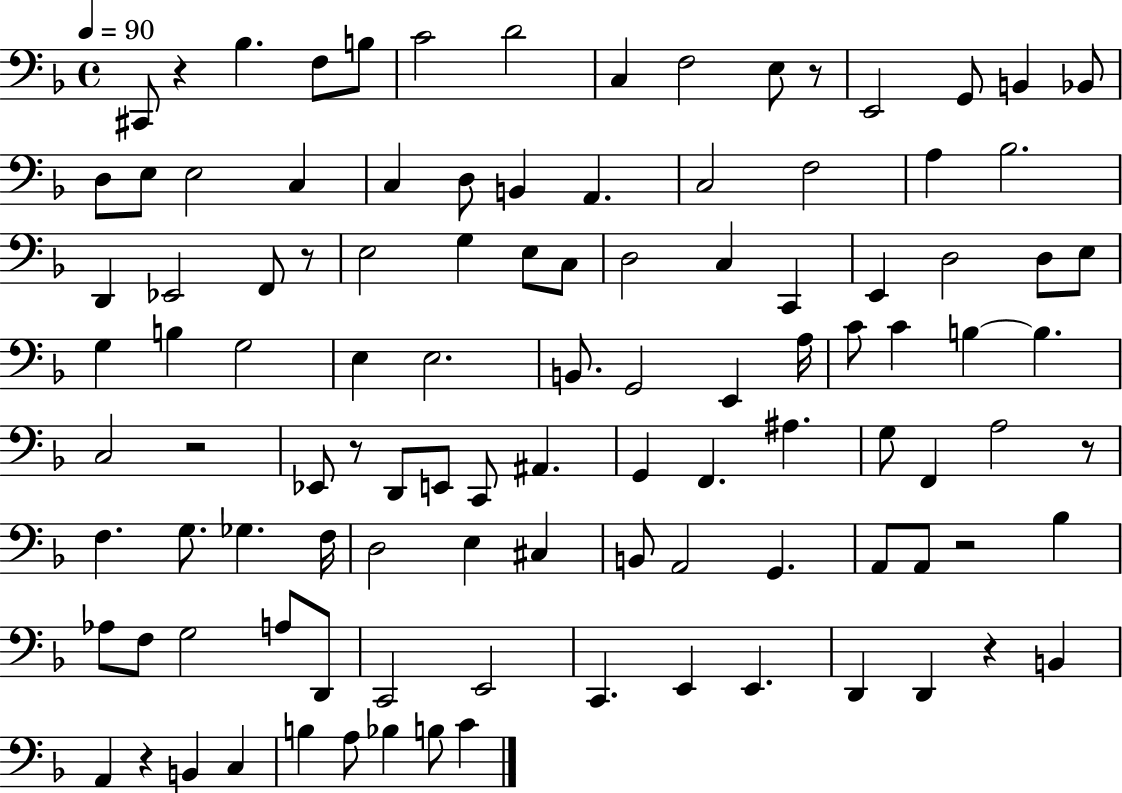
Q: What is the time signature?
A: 4/4